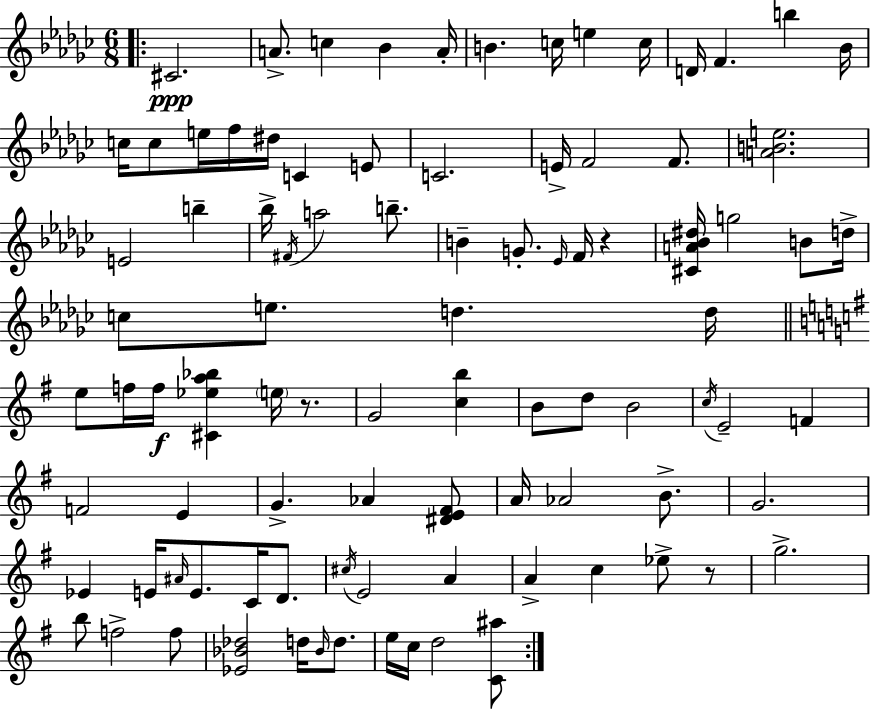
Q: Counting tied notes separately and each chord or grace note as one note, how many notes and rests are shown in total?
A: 92